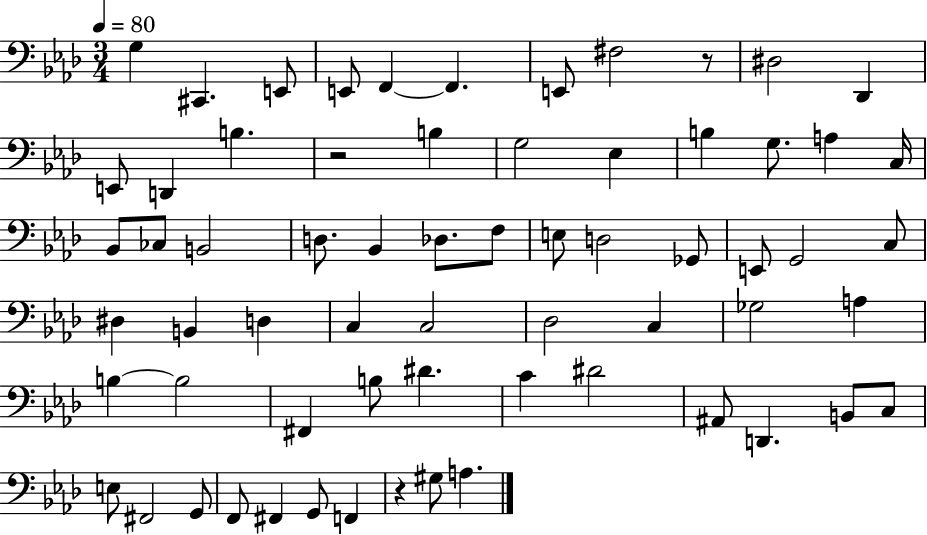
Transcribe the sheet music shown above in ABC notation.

X:1
T:
M:3/4
L:1/8
Q:1/4=80
K:Ab clef=bass
G,2 ^C,,3 =E,, | =E,, F,,2- F,,3 | =E,, ^F,4 z | ^D,4 _D,,2 |
=E,, =D,,2 =B,3 | z4 =B,2 | G,4 E,2 | =B,2 G,3/2 =A,2 C,/2 |
B,, _C, =B,,4 | =D,3/2 B,,2 _D,3/2 F, | =E, =D,4 _G,, | =E,, G,,4 C, |
^D,2 =B,,2 =D,2 | C,2 C,4 | D,4 C,2 | _G,4 =A,2 |
=B,2- =B,4 | ^F,,2 =B, ^D3 | C2 ^D4 | ^A,, =D,,3 =B,, C, |
=E, ^F,,4 G,, | F,, ^F,,2 G,, =F,,2 | z2 ^G, =A,3 |]